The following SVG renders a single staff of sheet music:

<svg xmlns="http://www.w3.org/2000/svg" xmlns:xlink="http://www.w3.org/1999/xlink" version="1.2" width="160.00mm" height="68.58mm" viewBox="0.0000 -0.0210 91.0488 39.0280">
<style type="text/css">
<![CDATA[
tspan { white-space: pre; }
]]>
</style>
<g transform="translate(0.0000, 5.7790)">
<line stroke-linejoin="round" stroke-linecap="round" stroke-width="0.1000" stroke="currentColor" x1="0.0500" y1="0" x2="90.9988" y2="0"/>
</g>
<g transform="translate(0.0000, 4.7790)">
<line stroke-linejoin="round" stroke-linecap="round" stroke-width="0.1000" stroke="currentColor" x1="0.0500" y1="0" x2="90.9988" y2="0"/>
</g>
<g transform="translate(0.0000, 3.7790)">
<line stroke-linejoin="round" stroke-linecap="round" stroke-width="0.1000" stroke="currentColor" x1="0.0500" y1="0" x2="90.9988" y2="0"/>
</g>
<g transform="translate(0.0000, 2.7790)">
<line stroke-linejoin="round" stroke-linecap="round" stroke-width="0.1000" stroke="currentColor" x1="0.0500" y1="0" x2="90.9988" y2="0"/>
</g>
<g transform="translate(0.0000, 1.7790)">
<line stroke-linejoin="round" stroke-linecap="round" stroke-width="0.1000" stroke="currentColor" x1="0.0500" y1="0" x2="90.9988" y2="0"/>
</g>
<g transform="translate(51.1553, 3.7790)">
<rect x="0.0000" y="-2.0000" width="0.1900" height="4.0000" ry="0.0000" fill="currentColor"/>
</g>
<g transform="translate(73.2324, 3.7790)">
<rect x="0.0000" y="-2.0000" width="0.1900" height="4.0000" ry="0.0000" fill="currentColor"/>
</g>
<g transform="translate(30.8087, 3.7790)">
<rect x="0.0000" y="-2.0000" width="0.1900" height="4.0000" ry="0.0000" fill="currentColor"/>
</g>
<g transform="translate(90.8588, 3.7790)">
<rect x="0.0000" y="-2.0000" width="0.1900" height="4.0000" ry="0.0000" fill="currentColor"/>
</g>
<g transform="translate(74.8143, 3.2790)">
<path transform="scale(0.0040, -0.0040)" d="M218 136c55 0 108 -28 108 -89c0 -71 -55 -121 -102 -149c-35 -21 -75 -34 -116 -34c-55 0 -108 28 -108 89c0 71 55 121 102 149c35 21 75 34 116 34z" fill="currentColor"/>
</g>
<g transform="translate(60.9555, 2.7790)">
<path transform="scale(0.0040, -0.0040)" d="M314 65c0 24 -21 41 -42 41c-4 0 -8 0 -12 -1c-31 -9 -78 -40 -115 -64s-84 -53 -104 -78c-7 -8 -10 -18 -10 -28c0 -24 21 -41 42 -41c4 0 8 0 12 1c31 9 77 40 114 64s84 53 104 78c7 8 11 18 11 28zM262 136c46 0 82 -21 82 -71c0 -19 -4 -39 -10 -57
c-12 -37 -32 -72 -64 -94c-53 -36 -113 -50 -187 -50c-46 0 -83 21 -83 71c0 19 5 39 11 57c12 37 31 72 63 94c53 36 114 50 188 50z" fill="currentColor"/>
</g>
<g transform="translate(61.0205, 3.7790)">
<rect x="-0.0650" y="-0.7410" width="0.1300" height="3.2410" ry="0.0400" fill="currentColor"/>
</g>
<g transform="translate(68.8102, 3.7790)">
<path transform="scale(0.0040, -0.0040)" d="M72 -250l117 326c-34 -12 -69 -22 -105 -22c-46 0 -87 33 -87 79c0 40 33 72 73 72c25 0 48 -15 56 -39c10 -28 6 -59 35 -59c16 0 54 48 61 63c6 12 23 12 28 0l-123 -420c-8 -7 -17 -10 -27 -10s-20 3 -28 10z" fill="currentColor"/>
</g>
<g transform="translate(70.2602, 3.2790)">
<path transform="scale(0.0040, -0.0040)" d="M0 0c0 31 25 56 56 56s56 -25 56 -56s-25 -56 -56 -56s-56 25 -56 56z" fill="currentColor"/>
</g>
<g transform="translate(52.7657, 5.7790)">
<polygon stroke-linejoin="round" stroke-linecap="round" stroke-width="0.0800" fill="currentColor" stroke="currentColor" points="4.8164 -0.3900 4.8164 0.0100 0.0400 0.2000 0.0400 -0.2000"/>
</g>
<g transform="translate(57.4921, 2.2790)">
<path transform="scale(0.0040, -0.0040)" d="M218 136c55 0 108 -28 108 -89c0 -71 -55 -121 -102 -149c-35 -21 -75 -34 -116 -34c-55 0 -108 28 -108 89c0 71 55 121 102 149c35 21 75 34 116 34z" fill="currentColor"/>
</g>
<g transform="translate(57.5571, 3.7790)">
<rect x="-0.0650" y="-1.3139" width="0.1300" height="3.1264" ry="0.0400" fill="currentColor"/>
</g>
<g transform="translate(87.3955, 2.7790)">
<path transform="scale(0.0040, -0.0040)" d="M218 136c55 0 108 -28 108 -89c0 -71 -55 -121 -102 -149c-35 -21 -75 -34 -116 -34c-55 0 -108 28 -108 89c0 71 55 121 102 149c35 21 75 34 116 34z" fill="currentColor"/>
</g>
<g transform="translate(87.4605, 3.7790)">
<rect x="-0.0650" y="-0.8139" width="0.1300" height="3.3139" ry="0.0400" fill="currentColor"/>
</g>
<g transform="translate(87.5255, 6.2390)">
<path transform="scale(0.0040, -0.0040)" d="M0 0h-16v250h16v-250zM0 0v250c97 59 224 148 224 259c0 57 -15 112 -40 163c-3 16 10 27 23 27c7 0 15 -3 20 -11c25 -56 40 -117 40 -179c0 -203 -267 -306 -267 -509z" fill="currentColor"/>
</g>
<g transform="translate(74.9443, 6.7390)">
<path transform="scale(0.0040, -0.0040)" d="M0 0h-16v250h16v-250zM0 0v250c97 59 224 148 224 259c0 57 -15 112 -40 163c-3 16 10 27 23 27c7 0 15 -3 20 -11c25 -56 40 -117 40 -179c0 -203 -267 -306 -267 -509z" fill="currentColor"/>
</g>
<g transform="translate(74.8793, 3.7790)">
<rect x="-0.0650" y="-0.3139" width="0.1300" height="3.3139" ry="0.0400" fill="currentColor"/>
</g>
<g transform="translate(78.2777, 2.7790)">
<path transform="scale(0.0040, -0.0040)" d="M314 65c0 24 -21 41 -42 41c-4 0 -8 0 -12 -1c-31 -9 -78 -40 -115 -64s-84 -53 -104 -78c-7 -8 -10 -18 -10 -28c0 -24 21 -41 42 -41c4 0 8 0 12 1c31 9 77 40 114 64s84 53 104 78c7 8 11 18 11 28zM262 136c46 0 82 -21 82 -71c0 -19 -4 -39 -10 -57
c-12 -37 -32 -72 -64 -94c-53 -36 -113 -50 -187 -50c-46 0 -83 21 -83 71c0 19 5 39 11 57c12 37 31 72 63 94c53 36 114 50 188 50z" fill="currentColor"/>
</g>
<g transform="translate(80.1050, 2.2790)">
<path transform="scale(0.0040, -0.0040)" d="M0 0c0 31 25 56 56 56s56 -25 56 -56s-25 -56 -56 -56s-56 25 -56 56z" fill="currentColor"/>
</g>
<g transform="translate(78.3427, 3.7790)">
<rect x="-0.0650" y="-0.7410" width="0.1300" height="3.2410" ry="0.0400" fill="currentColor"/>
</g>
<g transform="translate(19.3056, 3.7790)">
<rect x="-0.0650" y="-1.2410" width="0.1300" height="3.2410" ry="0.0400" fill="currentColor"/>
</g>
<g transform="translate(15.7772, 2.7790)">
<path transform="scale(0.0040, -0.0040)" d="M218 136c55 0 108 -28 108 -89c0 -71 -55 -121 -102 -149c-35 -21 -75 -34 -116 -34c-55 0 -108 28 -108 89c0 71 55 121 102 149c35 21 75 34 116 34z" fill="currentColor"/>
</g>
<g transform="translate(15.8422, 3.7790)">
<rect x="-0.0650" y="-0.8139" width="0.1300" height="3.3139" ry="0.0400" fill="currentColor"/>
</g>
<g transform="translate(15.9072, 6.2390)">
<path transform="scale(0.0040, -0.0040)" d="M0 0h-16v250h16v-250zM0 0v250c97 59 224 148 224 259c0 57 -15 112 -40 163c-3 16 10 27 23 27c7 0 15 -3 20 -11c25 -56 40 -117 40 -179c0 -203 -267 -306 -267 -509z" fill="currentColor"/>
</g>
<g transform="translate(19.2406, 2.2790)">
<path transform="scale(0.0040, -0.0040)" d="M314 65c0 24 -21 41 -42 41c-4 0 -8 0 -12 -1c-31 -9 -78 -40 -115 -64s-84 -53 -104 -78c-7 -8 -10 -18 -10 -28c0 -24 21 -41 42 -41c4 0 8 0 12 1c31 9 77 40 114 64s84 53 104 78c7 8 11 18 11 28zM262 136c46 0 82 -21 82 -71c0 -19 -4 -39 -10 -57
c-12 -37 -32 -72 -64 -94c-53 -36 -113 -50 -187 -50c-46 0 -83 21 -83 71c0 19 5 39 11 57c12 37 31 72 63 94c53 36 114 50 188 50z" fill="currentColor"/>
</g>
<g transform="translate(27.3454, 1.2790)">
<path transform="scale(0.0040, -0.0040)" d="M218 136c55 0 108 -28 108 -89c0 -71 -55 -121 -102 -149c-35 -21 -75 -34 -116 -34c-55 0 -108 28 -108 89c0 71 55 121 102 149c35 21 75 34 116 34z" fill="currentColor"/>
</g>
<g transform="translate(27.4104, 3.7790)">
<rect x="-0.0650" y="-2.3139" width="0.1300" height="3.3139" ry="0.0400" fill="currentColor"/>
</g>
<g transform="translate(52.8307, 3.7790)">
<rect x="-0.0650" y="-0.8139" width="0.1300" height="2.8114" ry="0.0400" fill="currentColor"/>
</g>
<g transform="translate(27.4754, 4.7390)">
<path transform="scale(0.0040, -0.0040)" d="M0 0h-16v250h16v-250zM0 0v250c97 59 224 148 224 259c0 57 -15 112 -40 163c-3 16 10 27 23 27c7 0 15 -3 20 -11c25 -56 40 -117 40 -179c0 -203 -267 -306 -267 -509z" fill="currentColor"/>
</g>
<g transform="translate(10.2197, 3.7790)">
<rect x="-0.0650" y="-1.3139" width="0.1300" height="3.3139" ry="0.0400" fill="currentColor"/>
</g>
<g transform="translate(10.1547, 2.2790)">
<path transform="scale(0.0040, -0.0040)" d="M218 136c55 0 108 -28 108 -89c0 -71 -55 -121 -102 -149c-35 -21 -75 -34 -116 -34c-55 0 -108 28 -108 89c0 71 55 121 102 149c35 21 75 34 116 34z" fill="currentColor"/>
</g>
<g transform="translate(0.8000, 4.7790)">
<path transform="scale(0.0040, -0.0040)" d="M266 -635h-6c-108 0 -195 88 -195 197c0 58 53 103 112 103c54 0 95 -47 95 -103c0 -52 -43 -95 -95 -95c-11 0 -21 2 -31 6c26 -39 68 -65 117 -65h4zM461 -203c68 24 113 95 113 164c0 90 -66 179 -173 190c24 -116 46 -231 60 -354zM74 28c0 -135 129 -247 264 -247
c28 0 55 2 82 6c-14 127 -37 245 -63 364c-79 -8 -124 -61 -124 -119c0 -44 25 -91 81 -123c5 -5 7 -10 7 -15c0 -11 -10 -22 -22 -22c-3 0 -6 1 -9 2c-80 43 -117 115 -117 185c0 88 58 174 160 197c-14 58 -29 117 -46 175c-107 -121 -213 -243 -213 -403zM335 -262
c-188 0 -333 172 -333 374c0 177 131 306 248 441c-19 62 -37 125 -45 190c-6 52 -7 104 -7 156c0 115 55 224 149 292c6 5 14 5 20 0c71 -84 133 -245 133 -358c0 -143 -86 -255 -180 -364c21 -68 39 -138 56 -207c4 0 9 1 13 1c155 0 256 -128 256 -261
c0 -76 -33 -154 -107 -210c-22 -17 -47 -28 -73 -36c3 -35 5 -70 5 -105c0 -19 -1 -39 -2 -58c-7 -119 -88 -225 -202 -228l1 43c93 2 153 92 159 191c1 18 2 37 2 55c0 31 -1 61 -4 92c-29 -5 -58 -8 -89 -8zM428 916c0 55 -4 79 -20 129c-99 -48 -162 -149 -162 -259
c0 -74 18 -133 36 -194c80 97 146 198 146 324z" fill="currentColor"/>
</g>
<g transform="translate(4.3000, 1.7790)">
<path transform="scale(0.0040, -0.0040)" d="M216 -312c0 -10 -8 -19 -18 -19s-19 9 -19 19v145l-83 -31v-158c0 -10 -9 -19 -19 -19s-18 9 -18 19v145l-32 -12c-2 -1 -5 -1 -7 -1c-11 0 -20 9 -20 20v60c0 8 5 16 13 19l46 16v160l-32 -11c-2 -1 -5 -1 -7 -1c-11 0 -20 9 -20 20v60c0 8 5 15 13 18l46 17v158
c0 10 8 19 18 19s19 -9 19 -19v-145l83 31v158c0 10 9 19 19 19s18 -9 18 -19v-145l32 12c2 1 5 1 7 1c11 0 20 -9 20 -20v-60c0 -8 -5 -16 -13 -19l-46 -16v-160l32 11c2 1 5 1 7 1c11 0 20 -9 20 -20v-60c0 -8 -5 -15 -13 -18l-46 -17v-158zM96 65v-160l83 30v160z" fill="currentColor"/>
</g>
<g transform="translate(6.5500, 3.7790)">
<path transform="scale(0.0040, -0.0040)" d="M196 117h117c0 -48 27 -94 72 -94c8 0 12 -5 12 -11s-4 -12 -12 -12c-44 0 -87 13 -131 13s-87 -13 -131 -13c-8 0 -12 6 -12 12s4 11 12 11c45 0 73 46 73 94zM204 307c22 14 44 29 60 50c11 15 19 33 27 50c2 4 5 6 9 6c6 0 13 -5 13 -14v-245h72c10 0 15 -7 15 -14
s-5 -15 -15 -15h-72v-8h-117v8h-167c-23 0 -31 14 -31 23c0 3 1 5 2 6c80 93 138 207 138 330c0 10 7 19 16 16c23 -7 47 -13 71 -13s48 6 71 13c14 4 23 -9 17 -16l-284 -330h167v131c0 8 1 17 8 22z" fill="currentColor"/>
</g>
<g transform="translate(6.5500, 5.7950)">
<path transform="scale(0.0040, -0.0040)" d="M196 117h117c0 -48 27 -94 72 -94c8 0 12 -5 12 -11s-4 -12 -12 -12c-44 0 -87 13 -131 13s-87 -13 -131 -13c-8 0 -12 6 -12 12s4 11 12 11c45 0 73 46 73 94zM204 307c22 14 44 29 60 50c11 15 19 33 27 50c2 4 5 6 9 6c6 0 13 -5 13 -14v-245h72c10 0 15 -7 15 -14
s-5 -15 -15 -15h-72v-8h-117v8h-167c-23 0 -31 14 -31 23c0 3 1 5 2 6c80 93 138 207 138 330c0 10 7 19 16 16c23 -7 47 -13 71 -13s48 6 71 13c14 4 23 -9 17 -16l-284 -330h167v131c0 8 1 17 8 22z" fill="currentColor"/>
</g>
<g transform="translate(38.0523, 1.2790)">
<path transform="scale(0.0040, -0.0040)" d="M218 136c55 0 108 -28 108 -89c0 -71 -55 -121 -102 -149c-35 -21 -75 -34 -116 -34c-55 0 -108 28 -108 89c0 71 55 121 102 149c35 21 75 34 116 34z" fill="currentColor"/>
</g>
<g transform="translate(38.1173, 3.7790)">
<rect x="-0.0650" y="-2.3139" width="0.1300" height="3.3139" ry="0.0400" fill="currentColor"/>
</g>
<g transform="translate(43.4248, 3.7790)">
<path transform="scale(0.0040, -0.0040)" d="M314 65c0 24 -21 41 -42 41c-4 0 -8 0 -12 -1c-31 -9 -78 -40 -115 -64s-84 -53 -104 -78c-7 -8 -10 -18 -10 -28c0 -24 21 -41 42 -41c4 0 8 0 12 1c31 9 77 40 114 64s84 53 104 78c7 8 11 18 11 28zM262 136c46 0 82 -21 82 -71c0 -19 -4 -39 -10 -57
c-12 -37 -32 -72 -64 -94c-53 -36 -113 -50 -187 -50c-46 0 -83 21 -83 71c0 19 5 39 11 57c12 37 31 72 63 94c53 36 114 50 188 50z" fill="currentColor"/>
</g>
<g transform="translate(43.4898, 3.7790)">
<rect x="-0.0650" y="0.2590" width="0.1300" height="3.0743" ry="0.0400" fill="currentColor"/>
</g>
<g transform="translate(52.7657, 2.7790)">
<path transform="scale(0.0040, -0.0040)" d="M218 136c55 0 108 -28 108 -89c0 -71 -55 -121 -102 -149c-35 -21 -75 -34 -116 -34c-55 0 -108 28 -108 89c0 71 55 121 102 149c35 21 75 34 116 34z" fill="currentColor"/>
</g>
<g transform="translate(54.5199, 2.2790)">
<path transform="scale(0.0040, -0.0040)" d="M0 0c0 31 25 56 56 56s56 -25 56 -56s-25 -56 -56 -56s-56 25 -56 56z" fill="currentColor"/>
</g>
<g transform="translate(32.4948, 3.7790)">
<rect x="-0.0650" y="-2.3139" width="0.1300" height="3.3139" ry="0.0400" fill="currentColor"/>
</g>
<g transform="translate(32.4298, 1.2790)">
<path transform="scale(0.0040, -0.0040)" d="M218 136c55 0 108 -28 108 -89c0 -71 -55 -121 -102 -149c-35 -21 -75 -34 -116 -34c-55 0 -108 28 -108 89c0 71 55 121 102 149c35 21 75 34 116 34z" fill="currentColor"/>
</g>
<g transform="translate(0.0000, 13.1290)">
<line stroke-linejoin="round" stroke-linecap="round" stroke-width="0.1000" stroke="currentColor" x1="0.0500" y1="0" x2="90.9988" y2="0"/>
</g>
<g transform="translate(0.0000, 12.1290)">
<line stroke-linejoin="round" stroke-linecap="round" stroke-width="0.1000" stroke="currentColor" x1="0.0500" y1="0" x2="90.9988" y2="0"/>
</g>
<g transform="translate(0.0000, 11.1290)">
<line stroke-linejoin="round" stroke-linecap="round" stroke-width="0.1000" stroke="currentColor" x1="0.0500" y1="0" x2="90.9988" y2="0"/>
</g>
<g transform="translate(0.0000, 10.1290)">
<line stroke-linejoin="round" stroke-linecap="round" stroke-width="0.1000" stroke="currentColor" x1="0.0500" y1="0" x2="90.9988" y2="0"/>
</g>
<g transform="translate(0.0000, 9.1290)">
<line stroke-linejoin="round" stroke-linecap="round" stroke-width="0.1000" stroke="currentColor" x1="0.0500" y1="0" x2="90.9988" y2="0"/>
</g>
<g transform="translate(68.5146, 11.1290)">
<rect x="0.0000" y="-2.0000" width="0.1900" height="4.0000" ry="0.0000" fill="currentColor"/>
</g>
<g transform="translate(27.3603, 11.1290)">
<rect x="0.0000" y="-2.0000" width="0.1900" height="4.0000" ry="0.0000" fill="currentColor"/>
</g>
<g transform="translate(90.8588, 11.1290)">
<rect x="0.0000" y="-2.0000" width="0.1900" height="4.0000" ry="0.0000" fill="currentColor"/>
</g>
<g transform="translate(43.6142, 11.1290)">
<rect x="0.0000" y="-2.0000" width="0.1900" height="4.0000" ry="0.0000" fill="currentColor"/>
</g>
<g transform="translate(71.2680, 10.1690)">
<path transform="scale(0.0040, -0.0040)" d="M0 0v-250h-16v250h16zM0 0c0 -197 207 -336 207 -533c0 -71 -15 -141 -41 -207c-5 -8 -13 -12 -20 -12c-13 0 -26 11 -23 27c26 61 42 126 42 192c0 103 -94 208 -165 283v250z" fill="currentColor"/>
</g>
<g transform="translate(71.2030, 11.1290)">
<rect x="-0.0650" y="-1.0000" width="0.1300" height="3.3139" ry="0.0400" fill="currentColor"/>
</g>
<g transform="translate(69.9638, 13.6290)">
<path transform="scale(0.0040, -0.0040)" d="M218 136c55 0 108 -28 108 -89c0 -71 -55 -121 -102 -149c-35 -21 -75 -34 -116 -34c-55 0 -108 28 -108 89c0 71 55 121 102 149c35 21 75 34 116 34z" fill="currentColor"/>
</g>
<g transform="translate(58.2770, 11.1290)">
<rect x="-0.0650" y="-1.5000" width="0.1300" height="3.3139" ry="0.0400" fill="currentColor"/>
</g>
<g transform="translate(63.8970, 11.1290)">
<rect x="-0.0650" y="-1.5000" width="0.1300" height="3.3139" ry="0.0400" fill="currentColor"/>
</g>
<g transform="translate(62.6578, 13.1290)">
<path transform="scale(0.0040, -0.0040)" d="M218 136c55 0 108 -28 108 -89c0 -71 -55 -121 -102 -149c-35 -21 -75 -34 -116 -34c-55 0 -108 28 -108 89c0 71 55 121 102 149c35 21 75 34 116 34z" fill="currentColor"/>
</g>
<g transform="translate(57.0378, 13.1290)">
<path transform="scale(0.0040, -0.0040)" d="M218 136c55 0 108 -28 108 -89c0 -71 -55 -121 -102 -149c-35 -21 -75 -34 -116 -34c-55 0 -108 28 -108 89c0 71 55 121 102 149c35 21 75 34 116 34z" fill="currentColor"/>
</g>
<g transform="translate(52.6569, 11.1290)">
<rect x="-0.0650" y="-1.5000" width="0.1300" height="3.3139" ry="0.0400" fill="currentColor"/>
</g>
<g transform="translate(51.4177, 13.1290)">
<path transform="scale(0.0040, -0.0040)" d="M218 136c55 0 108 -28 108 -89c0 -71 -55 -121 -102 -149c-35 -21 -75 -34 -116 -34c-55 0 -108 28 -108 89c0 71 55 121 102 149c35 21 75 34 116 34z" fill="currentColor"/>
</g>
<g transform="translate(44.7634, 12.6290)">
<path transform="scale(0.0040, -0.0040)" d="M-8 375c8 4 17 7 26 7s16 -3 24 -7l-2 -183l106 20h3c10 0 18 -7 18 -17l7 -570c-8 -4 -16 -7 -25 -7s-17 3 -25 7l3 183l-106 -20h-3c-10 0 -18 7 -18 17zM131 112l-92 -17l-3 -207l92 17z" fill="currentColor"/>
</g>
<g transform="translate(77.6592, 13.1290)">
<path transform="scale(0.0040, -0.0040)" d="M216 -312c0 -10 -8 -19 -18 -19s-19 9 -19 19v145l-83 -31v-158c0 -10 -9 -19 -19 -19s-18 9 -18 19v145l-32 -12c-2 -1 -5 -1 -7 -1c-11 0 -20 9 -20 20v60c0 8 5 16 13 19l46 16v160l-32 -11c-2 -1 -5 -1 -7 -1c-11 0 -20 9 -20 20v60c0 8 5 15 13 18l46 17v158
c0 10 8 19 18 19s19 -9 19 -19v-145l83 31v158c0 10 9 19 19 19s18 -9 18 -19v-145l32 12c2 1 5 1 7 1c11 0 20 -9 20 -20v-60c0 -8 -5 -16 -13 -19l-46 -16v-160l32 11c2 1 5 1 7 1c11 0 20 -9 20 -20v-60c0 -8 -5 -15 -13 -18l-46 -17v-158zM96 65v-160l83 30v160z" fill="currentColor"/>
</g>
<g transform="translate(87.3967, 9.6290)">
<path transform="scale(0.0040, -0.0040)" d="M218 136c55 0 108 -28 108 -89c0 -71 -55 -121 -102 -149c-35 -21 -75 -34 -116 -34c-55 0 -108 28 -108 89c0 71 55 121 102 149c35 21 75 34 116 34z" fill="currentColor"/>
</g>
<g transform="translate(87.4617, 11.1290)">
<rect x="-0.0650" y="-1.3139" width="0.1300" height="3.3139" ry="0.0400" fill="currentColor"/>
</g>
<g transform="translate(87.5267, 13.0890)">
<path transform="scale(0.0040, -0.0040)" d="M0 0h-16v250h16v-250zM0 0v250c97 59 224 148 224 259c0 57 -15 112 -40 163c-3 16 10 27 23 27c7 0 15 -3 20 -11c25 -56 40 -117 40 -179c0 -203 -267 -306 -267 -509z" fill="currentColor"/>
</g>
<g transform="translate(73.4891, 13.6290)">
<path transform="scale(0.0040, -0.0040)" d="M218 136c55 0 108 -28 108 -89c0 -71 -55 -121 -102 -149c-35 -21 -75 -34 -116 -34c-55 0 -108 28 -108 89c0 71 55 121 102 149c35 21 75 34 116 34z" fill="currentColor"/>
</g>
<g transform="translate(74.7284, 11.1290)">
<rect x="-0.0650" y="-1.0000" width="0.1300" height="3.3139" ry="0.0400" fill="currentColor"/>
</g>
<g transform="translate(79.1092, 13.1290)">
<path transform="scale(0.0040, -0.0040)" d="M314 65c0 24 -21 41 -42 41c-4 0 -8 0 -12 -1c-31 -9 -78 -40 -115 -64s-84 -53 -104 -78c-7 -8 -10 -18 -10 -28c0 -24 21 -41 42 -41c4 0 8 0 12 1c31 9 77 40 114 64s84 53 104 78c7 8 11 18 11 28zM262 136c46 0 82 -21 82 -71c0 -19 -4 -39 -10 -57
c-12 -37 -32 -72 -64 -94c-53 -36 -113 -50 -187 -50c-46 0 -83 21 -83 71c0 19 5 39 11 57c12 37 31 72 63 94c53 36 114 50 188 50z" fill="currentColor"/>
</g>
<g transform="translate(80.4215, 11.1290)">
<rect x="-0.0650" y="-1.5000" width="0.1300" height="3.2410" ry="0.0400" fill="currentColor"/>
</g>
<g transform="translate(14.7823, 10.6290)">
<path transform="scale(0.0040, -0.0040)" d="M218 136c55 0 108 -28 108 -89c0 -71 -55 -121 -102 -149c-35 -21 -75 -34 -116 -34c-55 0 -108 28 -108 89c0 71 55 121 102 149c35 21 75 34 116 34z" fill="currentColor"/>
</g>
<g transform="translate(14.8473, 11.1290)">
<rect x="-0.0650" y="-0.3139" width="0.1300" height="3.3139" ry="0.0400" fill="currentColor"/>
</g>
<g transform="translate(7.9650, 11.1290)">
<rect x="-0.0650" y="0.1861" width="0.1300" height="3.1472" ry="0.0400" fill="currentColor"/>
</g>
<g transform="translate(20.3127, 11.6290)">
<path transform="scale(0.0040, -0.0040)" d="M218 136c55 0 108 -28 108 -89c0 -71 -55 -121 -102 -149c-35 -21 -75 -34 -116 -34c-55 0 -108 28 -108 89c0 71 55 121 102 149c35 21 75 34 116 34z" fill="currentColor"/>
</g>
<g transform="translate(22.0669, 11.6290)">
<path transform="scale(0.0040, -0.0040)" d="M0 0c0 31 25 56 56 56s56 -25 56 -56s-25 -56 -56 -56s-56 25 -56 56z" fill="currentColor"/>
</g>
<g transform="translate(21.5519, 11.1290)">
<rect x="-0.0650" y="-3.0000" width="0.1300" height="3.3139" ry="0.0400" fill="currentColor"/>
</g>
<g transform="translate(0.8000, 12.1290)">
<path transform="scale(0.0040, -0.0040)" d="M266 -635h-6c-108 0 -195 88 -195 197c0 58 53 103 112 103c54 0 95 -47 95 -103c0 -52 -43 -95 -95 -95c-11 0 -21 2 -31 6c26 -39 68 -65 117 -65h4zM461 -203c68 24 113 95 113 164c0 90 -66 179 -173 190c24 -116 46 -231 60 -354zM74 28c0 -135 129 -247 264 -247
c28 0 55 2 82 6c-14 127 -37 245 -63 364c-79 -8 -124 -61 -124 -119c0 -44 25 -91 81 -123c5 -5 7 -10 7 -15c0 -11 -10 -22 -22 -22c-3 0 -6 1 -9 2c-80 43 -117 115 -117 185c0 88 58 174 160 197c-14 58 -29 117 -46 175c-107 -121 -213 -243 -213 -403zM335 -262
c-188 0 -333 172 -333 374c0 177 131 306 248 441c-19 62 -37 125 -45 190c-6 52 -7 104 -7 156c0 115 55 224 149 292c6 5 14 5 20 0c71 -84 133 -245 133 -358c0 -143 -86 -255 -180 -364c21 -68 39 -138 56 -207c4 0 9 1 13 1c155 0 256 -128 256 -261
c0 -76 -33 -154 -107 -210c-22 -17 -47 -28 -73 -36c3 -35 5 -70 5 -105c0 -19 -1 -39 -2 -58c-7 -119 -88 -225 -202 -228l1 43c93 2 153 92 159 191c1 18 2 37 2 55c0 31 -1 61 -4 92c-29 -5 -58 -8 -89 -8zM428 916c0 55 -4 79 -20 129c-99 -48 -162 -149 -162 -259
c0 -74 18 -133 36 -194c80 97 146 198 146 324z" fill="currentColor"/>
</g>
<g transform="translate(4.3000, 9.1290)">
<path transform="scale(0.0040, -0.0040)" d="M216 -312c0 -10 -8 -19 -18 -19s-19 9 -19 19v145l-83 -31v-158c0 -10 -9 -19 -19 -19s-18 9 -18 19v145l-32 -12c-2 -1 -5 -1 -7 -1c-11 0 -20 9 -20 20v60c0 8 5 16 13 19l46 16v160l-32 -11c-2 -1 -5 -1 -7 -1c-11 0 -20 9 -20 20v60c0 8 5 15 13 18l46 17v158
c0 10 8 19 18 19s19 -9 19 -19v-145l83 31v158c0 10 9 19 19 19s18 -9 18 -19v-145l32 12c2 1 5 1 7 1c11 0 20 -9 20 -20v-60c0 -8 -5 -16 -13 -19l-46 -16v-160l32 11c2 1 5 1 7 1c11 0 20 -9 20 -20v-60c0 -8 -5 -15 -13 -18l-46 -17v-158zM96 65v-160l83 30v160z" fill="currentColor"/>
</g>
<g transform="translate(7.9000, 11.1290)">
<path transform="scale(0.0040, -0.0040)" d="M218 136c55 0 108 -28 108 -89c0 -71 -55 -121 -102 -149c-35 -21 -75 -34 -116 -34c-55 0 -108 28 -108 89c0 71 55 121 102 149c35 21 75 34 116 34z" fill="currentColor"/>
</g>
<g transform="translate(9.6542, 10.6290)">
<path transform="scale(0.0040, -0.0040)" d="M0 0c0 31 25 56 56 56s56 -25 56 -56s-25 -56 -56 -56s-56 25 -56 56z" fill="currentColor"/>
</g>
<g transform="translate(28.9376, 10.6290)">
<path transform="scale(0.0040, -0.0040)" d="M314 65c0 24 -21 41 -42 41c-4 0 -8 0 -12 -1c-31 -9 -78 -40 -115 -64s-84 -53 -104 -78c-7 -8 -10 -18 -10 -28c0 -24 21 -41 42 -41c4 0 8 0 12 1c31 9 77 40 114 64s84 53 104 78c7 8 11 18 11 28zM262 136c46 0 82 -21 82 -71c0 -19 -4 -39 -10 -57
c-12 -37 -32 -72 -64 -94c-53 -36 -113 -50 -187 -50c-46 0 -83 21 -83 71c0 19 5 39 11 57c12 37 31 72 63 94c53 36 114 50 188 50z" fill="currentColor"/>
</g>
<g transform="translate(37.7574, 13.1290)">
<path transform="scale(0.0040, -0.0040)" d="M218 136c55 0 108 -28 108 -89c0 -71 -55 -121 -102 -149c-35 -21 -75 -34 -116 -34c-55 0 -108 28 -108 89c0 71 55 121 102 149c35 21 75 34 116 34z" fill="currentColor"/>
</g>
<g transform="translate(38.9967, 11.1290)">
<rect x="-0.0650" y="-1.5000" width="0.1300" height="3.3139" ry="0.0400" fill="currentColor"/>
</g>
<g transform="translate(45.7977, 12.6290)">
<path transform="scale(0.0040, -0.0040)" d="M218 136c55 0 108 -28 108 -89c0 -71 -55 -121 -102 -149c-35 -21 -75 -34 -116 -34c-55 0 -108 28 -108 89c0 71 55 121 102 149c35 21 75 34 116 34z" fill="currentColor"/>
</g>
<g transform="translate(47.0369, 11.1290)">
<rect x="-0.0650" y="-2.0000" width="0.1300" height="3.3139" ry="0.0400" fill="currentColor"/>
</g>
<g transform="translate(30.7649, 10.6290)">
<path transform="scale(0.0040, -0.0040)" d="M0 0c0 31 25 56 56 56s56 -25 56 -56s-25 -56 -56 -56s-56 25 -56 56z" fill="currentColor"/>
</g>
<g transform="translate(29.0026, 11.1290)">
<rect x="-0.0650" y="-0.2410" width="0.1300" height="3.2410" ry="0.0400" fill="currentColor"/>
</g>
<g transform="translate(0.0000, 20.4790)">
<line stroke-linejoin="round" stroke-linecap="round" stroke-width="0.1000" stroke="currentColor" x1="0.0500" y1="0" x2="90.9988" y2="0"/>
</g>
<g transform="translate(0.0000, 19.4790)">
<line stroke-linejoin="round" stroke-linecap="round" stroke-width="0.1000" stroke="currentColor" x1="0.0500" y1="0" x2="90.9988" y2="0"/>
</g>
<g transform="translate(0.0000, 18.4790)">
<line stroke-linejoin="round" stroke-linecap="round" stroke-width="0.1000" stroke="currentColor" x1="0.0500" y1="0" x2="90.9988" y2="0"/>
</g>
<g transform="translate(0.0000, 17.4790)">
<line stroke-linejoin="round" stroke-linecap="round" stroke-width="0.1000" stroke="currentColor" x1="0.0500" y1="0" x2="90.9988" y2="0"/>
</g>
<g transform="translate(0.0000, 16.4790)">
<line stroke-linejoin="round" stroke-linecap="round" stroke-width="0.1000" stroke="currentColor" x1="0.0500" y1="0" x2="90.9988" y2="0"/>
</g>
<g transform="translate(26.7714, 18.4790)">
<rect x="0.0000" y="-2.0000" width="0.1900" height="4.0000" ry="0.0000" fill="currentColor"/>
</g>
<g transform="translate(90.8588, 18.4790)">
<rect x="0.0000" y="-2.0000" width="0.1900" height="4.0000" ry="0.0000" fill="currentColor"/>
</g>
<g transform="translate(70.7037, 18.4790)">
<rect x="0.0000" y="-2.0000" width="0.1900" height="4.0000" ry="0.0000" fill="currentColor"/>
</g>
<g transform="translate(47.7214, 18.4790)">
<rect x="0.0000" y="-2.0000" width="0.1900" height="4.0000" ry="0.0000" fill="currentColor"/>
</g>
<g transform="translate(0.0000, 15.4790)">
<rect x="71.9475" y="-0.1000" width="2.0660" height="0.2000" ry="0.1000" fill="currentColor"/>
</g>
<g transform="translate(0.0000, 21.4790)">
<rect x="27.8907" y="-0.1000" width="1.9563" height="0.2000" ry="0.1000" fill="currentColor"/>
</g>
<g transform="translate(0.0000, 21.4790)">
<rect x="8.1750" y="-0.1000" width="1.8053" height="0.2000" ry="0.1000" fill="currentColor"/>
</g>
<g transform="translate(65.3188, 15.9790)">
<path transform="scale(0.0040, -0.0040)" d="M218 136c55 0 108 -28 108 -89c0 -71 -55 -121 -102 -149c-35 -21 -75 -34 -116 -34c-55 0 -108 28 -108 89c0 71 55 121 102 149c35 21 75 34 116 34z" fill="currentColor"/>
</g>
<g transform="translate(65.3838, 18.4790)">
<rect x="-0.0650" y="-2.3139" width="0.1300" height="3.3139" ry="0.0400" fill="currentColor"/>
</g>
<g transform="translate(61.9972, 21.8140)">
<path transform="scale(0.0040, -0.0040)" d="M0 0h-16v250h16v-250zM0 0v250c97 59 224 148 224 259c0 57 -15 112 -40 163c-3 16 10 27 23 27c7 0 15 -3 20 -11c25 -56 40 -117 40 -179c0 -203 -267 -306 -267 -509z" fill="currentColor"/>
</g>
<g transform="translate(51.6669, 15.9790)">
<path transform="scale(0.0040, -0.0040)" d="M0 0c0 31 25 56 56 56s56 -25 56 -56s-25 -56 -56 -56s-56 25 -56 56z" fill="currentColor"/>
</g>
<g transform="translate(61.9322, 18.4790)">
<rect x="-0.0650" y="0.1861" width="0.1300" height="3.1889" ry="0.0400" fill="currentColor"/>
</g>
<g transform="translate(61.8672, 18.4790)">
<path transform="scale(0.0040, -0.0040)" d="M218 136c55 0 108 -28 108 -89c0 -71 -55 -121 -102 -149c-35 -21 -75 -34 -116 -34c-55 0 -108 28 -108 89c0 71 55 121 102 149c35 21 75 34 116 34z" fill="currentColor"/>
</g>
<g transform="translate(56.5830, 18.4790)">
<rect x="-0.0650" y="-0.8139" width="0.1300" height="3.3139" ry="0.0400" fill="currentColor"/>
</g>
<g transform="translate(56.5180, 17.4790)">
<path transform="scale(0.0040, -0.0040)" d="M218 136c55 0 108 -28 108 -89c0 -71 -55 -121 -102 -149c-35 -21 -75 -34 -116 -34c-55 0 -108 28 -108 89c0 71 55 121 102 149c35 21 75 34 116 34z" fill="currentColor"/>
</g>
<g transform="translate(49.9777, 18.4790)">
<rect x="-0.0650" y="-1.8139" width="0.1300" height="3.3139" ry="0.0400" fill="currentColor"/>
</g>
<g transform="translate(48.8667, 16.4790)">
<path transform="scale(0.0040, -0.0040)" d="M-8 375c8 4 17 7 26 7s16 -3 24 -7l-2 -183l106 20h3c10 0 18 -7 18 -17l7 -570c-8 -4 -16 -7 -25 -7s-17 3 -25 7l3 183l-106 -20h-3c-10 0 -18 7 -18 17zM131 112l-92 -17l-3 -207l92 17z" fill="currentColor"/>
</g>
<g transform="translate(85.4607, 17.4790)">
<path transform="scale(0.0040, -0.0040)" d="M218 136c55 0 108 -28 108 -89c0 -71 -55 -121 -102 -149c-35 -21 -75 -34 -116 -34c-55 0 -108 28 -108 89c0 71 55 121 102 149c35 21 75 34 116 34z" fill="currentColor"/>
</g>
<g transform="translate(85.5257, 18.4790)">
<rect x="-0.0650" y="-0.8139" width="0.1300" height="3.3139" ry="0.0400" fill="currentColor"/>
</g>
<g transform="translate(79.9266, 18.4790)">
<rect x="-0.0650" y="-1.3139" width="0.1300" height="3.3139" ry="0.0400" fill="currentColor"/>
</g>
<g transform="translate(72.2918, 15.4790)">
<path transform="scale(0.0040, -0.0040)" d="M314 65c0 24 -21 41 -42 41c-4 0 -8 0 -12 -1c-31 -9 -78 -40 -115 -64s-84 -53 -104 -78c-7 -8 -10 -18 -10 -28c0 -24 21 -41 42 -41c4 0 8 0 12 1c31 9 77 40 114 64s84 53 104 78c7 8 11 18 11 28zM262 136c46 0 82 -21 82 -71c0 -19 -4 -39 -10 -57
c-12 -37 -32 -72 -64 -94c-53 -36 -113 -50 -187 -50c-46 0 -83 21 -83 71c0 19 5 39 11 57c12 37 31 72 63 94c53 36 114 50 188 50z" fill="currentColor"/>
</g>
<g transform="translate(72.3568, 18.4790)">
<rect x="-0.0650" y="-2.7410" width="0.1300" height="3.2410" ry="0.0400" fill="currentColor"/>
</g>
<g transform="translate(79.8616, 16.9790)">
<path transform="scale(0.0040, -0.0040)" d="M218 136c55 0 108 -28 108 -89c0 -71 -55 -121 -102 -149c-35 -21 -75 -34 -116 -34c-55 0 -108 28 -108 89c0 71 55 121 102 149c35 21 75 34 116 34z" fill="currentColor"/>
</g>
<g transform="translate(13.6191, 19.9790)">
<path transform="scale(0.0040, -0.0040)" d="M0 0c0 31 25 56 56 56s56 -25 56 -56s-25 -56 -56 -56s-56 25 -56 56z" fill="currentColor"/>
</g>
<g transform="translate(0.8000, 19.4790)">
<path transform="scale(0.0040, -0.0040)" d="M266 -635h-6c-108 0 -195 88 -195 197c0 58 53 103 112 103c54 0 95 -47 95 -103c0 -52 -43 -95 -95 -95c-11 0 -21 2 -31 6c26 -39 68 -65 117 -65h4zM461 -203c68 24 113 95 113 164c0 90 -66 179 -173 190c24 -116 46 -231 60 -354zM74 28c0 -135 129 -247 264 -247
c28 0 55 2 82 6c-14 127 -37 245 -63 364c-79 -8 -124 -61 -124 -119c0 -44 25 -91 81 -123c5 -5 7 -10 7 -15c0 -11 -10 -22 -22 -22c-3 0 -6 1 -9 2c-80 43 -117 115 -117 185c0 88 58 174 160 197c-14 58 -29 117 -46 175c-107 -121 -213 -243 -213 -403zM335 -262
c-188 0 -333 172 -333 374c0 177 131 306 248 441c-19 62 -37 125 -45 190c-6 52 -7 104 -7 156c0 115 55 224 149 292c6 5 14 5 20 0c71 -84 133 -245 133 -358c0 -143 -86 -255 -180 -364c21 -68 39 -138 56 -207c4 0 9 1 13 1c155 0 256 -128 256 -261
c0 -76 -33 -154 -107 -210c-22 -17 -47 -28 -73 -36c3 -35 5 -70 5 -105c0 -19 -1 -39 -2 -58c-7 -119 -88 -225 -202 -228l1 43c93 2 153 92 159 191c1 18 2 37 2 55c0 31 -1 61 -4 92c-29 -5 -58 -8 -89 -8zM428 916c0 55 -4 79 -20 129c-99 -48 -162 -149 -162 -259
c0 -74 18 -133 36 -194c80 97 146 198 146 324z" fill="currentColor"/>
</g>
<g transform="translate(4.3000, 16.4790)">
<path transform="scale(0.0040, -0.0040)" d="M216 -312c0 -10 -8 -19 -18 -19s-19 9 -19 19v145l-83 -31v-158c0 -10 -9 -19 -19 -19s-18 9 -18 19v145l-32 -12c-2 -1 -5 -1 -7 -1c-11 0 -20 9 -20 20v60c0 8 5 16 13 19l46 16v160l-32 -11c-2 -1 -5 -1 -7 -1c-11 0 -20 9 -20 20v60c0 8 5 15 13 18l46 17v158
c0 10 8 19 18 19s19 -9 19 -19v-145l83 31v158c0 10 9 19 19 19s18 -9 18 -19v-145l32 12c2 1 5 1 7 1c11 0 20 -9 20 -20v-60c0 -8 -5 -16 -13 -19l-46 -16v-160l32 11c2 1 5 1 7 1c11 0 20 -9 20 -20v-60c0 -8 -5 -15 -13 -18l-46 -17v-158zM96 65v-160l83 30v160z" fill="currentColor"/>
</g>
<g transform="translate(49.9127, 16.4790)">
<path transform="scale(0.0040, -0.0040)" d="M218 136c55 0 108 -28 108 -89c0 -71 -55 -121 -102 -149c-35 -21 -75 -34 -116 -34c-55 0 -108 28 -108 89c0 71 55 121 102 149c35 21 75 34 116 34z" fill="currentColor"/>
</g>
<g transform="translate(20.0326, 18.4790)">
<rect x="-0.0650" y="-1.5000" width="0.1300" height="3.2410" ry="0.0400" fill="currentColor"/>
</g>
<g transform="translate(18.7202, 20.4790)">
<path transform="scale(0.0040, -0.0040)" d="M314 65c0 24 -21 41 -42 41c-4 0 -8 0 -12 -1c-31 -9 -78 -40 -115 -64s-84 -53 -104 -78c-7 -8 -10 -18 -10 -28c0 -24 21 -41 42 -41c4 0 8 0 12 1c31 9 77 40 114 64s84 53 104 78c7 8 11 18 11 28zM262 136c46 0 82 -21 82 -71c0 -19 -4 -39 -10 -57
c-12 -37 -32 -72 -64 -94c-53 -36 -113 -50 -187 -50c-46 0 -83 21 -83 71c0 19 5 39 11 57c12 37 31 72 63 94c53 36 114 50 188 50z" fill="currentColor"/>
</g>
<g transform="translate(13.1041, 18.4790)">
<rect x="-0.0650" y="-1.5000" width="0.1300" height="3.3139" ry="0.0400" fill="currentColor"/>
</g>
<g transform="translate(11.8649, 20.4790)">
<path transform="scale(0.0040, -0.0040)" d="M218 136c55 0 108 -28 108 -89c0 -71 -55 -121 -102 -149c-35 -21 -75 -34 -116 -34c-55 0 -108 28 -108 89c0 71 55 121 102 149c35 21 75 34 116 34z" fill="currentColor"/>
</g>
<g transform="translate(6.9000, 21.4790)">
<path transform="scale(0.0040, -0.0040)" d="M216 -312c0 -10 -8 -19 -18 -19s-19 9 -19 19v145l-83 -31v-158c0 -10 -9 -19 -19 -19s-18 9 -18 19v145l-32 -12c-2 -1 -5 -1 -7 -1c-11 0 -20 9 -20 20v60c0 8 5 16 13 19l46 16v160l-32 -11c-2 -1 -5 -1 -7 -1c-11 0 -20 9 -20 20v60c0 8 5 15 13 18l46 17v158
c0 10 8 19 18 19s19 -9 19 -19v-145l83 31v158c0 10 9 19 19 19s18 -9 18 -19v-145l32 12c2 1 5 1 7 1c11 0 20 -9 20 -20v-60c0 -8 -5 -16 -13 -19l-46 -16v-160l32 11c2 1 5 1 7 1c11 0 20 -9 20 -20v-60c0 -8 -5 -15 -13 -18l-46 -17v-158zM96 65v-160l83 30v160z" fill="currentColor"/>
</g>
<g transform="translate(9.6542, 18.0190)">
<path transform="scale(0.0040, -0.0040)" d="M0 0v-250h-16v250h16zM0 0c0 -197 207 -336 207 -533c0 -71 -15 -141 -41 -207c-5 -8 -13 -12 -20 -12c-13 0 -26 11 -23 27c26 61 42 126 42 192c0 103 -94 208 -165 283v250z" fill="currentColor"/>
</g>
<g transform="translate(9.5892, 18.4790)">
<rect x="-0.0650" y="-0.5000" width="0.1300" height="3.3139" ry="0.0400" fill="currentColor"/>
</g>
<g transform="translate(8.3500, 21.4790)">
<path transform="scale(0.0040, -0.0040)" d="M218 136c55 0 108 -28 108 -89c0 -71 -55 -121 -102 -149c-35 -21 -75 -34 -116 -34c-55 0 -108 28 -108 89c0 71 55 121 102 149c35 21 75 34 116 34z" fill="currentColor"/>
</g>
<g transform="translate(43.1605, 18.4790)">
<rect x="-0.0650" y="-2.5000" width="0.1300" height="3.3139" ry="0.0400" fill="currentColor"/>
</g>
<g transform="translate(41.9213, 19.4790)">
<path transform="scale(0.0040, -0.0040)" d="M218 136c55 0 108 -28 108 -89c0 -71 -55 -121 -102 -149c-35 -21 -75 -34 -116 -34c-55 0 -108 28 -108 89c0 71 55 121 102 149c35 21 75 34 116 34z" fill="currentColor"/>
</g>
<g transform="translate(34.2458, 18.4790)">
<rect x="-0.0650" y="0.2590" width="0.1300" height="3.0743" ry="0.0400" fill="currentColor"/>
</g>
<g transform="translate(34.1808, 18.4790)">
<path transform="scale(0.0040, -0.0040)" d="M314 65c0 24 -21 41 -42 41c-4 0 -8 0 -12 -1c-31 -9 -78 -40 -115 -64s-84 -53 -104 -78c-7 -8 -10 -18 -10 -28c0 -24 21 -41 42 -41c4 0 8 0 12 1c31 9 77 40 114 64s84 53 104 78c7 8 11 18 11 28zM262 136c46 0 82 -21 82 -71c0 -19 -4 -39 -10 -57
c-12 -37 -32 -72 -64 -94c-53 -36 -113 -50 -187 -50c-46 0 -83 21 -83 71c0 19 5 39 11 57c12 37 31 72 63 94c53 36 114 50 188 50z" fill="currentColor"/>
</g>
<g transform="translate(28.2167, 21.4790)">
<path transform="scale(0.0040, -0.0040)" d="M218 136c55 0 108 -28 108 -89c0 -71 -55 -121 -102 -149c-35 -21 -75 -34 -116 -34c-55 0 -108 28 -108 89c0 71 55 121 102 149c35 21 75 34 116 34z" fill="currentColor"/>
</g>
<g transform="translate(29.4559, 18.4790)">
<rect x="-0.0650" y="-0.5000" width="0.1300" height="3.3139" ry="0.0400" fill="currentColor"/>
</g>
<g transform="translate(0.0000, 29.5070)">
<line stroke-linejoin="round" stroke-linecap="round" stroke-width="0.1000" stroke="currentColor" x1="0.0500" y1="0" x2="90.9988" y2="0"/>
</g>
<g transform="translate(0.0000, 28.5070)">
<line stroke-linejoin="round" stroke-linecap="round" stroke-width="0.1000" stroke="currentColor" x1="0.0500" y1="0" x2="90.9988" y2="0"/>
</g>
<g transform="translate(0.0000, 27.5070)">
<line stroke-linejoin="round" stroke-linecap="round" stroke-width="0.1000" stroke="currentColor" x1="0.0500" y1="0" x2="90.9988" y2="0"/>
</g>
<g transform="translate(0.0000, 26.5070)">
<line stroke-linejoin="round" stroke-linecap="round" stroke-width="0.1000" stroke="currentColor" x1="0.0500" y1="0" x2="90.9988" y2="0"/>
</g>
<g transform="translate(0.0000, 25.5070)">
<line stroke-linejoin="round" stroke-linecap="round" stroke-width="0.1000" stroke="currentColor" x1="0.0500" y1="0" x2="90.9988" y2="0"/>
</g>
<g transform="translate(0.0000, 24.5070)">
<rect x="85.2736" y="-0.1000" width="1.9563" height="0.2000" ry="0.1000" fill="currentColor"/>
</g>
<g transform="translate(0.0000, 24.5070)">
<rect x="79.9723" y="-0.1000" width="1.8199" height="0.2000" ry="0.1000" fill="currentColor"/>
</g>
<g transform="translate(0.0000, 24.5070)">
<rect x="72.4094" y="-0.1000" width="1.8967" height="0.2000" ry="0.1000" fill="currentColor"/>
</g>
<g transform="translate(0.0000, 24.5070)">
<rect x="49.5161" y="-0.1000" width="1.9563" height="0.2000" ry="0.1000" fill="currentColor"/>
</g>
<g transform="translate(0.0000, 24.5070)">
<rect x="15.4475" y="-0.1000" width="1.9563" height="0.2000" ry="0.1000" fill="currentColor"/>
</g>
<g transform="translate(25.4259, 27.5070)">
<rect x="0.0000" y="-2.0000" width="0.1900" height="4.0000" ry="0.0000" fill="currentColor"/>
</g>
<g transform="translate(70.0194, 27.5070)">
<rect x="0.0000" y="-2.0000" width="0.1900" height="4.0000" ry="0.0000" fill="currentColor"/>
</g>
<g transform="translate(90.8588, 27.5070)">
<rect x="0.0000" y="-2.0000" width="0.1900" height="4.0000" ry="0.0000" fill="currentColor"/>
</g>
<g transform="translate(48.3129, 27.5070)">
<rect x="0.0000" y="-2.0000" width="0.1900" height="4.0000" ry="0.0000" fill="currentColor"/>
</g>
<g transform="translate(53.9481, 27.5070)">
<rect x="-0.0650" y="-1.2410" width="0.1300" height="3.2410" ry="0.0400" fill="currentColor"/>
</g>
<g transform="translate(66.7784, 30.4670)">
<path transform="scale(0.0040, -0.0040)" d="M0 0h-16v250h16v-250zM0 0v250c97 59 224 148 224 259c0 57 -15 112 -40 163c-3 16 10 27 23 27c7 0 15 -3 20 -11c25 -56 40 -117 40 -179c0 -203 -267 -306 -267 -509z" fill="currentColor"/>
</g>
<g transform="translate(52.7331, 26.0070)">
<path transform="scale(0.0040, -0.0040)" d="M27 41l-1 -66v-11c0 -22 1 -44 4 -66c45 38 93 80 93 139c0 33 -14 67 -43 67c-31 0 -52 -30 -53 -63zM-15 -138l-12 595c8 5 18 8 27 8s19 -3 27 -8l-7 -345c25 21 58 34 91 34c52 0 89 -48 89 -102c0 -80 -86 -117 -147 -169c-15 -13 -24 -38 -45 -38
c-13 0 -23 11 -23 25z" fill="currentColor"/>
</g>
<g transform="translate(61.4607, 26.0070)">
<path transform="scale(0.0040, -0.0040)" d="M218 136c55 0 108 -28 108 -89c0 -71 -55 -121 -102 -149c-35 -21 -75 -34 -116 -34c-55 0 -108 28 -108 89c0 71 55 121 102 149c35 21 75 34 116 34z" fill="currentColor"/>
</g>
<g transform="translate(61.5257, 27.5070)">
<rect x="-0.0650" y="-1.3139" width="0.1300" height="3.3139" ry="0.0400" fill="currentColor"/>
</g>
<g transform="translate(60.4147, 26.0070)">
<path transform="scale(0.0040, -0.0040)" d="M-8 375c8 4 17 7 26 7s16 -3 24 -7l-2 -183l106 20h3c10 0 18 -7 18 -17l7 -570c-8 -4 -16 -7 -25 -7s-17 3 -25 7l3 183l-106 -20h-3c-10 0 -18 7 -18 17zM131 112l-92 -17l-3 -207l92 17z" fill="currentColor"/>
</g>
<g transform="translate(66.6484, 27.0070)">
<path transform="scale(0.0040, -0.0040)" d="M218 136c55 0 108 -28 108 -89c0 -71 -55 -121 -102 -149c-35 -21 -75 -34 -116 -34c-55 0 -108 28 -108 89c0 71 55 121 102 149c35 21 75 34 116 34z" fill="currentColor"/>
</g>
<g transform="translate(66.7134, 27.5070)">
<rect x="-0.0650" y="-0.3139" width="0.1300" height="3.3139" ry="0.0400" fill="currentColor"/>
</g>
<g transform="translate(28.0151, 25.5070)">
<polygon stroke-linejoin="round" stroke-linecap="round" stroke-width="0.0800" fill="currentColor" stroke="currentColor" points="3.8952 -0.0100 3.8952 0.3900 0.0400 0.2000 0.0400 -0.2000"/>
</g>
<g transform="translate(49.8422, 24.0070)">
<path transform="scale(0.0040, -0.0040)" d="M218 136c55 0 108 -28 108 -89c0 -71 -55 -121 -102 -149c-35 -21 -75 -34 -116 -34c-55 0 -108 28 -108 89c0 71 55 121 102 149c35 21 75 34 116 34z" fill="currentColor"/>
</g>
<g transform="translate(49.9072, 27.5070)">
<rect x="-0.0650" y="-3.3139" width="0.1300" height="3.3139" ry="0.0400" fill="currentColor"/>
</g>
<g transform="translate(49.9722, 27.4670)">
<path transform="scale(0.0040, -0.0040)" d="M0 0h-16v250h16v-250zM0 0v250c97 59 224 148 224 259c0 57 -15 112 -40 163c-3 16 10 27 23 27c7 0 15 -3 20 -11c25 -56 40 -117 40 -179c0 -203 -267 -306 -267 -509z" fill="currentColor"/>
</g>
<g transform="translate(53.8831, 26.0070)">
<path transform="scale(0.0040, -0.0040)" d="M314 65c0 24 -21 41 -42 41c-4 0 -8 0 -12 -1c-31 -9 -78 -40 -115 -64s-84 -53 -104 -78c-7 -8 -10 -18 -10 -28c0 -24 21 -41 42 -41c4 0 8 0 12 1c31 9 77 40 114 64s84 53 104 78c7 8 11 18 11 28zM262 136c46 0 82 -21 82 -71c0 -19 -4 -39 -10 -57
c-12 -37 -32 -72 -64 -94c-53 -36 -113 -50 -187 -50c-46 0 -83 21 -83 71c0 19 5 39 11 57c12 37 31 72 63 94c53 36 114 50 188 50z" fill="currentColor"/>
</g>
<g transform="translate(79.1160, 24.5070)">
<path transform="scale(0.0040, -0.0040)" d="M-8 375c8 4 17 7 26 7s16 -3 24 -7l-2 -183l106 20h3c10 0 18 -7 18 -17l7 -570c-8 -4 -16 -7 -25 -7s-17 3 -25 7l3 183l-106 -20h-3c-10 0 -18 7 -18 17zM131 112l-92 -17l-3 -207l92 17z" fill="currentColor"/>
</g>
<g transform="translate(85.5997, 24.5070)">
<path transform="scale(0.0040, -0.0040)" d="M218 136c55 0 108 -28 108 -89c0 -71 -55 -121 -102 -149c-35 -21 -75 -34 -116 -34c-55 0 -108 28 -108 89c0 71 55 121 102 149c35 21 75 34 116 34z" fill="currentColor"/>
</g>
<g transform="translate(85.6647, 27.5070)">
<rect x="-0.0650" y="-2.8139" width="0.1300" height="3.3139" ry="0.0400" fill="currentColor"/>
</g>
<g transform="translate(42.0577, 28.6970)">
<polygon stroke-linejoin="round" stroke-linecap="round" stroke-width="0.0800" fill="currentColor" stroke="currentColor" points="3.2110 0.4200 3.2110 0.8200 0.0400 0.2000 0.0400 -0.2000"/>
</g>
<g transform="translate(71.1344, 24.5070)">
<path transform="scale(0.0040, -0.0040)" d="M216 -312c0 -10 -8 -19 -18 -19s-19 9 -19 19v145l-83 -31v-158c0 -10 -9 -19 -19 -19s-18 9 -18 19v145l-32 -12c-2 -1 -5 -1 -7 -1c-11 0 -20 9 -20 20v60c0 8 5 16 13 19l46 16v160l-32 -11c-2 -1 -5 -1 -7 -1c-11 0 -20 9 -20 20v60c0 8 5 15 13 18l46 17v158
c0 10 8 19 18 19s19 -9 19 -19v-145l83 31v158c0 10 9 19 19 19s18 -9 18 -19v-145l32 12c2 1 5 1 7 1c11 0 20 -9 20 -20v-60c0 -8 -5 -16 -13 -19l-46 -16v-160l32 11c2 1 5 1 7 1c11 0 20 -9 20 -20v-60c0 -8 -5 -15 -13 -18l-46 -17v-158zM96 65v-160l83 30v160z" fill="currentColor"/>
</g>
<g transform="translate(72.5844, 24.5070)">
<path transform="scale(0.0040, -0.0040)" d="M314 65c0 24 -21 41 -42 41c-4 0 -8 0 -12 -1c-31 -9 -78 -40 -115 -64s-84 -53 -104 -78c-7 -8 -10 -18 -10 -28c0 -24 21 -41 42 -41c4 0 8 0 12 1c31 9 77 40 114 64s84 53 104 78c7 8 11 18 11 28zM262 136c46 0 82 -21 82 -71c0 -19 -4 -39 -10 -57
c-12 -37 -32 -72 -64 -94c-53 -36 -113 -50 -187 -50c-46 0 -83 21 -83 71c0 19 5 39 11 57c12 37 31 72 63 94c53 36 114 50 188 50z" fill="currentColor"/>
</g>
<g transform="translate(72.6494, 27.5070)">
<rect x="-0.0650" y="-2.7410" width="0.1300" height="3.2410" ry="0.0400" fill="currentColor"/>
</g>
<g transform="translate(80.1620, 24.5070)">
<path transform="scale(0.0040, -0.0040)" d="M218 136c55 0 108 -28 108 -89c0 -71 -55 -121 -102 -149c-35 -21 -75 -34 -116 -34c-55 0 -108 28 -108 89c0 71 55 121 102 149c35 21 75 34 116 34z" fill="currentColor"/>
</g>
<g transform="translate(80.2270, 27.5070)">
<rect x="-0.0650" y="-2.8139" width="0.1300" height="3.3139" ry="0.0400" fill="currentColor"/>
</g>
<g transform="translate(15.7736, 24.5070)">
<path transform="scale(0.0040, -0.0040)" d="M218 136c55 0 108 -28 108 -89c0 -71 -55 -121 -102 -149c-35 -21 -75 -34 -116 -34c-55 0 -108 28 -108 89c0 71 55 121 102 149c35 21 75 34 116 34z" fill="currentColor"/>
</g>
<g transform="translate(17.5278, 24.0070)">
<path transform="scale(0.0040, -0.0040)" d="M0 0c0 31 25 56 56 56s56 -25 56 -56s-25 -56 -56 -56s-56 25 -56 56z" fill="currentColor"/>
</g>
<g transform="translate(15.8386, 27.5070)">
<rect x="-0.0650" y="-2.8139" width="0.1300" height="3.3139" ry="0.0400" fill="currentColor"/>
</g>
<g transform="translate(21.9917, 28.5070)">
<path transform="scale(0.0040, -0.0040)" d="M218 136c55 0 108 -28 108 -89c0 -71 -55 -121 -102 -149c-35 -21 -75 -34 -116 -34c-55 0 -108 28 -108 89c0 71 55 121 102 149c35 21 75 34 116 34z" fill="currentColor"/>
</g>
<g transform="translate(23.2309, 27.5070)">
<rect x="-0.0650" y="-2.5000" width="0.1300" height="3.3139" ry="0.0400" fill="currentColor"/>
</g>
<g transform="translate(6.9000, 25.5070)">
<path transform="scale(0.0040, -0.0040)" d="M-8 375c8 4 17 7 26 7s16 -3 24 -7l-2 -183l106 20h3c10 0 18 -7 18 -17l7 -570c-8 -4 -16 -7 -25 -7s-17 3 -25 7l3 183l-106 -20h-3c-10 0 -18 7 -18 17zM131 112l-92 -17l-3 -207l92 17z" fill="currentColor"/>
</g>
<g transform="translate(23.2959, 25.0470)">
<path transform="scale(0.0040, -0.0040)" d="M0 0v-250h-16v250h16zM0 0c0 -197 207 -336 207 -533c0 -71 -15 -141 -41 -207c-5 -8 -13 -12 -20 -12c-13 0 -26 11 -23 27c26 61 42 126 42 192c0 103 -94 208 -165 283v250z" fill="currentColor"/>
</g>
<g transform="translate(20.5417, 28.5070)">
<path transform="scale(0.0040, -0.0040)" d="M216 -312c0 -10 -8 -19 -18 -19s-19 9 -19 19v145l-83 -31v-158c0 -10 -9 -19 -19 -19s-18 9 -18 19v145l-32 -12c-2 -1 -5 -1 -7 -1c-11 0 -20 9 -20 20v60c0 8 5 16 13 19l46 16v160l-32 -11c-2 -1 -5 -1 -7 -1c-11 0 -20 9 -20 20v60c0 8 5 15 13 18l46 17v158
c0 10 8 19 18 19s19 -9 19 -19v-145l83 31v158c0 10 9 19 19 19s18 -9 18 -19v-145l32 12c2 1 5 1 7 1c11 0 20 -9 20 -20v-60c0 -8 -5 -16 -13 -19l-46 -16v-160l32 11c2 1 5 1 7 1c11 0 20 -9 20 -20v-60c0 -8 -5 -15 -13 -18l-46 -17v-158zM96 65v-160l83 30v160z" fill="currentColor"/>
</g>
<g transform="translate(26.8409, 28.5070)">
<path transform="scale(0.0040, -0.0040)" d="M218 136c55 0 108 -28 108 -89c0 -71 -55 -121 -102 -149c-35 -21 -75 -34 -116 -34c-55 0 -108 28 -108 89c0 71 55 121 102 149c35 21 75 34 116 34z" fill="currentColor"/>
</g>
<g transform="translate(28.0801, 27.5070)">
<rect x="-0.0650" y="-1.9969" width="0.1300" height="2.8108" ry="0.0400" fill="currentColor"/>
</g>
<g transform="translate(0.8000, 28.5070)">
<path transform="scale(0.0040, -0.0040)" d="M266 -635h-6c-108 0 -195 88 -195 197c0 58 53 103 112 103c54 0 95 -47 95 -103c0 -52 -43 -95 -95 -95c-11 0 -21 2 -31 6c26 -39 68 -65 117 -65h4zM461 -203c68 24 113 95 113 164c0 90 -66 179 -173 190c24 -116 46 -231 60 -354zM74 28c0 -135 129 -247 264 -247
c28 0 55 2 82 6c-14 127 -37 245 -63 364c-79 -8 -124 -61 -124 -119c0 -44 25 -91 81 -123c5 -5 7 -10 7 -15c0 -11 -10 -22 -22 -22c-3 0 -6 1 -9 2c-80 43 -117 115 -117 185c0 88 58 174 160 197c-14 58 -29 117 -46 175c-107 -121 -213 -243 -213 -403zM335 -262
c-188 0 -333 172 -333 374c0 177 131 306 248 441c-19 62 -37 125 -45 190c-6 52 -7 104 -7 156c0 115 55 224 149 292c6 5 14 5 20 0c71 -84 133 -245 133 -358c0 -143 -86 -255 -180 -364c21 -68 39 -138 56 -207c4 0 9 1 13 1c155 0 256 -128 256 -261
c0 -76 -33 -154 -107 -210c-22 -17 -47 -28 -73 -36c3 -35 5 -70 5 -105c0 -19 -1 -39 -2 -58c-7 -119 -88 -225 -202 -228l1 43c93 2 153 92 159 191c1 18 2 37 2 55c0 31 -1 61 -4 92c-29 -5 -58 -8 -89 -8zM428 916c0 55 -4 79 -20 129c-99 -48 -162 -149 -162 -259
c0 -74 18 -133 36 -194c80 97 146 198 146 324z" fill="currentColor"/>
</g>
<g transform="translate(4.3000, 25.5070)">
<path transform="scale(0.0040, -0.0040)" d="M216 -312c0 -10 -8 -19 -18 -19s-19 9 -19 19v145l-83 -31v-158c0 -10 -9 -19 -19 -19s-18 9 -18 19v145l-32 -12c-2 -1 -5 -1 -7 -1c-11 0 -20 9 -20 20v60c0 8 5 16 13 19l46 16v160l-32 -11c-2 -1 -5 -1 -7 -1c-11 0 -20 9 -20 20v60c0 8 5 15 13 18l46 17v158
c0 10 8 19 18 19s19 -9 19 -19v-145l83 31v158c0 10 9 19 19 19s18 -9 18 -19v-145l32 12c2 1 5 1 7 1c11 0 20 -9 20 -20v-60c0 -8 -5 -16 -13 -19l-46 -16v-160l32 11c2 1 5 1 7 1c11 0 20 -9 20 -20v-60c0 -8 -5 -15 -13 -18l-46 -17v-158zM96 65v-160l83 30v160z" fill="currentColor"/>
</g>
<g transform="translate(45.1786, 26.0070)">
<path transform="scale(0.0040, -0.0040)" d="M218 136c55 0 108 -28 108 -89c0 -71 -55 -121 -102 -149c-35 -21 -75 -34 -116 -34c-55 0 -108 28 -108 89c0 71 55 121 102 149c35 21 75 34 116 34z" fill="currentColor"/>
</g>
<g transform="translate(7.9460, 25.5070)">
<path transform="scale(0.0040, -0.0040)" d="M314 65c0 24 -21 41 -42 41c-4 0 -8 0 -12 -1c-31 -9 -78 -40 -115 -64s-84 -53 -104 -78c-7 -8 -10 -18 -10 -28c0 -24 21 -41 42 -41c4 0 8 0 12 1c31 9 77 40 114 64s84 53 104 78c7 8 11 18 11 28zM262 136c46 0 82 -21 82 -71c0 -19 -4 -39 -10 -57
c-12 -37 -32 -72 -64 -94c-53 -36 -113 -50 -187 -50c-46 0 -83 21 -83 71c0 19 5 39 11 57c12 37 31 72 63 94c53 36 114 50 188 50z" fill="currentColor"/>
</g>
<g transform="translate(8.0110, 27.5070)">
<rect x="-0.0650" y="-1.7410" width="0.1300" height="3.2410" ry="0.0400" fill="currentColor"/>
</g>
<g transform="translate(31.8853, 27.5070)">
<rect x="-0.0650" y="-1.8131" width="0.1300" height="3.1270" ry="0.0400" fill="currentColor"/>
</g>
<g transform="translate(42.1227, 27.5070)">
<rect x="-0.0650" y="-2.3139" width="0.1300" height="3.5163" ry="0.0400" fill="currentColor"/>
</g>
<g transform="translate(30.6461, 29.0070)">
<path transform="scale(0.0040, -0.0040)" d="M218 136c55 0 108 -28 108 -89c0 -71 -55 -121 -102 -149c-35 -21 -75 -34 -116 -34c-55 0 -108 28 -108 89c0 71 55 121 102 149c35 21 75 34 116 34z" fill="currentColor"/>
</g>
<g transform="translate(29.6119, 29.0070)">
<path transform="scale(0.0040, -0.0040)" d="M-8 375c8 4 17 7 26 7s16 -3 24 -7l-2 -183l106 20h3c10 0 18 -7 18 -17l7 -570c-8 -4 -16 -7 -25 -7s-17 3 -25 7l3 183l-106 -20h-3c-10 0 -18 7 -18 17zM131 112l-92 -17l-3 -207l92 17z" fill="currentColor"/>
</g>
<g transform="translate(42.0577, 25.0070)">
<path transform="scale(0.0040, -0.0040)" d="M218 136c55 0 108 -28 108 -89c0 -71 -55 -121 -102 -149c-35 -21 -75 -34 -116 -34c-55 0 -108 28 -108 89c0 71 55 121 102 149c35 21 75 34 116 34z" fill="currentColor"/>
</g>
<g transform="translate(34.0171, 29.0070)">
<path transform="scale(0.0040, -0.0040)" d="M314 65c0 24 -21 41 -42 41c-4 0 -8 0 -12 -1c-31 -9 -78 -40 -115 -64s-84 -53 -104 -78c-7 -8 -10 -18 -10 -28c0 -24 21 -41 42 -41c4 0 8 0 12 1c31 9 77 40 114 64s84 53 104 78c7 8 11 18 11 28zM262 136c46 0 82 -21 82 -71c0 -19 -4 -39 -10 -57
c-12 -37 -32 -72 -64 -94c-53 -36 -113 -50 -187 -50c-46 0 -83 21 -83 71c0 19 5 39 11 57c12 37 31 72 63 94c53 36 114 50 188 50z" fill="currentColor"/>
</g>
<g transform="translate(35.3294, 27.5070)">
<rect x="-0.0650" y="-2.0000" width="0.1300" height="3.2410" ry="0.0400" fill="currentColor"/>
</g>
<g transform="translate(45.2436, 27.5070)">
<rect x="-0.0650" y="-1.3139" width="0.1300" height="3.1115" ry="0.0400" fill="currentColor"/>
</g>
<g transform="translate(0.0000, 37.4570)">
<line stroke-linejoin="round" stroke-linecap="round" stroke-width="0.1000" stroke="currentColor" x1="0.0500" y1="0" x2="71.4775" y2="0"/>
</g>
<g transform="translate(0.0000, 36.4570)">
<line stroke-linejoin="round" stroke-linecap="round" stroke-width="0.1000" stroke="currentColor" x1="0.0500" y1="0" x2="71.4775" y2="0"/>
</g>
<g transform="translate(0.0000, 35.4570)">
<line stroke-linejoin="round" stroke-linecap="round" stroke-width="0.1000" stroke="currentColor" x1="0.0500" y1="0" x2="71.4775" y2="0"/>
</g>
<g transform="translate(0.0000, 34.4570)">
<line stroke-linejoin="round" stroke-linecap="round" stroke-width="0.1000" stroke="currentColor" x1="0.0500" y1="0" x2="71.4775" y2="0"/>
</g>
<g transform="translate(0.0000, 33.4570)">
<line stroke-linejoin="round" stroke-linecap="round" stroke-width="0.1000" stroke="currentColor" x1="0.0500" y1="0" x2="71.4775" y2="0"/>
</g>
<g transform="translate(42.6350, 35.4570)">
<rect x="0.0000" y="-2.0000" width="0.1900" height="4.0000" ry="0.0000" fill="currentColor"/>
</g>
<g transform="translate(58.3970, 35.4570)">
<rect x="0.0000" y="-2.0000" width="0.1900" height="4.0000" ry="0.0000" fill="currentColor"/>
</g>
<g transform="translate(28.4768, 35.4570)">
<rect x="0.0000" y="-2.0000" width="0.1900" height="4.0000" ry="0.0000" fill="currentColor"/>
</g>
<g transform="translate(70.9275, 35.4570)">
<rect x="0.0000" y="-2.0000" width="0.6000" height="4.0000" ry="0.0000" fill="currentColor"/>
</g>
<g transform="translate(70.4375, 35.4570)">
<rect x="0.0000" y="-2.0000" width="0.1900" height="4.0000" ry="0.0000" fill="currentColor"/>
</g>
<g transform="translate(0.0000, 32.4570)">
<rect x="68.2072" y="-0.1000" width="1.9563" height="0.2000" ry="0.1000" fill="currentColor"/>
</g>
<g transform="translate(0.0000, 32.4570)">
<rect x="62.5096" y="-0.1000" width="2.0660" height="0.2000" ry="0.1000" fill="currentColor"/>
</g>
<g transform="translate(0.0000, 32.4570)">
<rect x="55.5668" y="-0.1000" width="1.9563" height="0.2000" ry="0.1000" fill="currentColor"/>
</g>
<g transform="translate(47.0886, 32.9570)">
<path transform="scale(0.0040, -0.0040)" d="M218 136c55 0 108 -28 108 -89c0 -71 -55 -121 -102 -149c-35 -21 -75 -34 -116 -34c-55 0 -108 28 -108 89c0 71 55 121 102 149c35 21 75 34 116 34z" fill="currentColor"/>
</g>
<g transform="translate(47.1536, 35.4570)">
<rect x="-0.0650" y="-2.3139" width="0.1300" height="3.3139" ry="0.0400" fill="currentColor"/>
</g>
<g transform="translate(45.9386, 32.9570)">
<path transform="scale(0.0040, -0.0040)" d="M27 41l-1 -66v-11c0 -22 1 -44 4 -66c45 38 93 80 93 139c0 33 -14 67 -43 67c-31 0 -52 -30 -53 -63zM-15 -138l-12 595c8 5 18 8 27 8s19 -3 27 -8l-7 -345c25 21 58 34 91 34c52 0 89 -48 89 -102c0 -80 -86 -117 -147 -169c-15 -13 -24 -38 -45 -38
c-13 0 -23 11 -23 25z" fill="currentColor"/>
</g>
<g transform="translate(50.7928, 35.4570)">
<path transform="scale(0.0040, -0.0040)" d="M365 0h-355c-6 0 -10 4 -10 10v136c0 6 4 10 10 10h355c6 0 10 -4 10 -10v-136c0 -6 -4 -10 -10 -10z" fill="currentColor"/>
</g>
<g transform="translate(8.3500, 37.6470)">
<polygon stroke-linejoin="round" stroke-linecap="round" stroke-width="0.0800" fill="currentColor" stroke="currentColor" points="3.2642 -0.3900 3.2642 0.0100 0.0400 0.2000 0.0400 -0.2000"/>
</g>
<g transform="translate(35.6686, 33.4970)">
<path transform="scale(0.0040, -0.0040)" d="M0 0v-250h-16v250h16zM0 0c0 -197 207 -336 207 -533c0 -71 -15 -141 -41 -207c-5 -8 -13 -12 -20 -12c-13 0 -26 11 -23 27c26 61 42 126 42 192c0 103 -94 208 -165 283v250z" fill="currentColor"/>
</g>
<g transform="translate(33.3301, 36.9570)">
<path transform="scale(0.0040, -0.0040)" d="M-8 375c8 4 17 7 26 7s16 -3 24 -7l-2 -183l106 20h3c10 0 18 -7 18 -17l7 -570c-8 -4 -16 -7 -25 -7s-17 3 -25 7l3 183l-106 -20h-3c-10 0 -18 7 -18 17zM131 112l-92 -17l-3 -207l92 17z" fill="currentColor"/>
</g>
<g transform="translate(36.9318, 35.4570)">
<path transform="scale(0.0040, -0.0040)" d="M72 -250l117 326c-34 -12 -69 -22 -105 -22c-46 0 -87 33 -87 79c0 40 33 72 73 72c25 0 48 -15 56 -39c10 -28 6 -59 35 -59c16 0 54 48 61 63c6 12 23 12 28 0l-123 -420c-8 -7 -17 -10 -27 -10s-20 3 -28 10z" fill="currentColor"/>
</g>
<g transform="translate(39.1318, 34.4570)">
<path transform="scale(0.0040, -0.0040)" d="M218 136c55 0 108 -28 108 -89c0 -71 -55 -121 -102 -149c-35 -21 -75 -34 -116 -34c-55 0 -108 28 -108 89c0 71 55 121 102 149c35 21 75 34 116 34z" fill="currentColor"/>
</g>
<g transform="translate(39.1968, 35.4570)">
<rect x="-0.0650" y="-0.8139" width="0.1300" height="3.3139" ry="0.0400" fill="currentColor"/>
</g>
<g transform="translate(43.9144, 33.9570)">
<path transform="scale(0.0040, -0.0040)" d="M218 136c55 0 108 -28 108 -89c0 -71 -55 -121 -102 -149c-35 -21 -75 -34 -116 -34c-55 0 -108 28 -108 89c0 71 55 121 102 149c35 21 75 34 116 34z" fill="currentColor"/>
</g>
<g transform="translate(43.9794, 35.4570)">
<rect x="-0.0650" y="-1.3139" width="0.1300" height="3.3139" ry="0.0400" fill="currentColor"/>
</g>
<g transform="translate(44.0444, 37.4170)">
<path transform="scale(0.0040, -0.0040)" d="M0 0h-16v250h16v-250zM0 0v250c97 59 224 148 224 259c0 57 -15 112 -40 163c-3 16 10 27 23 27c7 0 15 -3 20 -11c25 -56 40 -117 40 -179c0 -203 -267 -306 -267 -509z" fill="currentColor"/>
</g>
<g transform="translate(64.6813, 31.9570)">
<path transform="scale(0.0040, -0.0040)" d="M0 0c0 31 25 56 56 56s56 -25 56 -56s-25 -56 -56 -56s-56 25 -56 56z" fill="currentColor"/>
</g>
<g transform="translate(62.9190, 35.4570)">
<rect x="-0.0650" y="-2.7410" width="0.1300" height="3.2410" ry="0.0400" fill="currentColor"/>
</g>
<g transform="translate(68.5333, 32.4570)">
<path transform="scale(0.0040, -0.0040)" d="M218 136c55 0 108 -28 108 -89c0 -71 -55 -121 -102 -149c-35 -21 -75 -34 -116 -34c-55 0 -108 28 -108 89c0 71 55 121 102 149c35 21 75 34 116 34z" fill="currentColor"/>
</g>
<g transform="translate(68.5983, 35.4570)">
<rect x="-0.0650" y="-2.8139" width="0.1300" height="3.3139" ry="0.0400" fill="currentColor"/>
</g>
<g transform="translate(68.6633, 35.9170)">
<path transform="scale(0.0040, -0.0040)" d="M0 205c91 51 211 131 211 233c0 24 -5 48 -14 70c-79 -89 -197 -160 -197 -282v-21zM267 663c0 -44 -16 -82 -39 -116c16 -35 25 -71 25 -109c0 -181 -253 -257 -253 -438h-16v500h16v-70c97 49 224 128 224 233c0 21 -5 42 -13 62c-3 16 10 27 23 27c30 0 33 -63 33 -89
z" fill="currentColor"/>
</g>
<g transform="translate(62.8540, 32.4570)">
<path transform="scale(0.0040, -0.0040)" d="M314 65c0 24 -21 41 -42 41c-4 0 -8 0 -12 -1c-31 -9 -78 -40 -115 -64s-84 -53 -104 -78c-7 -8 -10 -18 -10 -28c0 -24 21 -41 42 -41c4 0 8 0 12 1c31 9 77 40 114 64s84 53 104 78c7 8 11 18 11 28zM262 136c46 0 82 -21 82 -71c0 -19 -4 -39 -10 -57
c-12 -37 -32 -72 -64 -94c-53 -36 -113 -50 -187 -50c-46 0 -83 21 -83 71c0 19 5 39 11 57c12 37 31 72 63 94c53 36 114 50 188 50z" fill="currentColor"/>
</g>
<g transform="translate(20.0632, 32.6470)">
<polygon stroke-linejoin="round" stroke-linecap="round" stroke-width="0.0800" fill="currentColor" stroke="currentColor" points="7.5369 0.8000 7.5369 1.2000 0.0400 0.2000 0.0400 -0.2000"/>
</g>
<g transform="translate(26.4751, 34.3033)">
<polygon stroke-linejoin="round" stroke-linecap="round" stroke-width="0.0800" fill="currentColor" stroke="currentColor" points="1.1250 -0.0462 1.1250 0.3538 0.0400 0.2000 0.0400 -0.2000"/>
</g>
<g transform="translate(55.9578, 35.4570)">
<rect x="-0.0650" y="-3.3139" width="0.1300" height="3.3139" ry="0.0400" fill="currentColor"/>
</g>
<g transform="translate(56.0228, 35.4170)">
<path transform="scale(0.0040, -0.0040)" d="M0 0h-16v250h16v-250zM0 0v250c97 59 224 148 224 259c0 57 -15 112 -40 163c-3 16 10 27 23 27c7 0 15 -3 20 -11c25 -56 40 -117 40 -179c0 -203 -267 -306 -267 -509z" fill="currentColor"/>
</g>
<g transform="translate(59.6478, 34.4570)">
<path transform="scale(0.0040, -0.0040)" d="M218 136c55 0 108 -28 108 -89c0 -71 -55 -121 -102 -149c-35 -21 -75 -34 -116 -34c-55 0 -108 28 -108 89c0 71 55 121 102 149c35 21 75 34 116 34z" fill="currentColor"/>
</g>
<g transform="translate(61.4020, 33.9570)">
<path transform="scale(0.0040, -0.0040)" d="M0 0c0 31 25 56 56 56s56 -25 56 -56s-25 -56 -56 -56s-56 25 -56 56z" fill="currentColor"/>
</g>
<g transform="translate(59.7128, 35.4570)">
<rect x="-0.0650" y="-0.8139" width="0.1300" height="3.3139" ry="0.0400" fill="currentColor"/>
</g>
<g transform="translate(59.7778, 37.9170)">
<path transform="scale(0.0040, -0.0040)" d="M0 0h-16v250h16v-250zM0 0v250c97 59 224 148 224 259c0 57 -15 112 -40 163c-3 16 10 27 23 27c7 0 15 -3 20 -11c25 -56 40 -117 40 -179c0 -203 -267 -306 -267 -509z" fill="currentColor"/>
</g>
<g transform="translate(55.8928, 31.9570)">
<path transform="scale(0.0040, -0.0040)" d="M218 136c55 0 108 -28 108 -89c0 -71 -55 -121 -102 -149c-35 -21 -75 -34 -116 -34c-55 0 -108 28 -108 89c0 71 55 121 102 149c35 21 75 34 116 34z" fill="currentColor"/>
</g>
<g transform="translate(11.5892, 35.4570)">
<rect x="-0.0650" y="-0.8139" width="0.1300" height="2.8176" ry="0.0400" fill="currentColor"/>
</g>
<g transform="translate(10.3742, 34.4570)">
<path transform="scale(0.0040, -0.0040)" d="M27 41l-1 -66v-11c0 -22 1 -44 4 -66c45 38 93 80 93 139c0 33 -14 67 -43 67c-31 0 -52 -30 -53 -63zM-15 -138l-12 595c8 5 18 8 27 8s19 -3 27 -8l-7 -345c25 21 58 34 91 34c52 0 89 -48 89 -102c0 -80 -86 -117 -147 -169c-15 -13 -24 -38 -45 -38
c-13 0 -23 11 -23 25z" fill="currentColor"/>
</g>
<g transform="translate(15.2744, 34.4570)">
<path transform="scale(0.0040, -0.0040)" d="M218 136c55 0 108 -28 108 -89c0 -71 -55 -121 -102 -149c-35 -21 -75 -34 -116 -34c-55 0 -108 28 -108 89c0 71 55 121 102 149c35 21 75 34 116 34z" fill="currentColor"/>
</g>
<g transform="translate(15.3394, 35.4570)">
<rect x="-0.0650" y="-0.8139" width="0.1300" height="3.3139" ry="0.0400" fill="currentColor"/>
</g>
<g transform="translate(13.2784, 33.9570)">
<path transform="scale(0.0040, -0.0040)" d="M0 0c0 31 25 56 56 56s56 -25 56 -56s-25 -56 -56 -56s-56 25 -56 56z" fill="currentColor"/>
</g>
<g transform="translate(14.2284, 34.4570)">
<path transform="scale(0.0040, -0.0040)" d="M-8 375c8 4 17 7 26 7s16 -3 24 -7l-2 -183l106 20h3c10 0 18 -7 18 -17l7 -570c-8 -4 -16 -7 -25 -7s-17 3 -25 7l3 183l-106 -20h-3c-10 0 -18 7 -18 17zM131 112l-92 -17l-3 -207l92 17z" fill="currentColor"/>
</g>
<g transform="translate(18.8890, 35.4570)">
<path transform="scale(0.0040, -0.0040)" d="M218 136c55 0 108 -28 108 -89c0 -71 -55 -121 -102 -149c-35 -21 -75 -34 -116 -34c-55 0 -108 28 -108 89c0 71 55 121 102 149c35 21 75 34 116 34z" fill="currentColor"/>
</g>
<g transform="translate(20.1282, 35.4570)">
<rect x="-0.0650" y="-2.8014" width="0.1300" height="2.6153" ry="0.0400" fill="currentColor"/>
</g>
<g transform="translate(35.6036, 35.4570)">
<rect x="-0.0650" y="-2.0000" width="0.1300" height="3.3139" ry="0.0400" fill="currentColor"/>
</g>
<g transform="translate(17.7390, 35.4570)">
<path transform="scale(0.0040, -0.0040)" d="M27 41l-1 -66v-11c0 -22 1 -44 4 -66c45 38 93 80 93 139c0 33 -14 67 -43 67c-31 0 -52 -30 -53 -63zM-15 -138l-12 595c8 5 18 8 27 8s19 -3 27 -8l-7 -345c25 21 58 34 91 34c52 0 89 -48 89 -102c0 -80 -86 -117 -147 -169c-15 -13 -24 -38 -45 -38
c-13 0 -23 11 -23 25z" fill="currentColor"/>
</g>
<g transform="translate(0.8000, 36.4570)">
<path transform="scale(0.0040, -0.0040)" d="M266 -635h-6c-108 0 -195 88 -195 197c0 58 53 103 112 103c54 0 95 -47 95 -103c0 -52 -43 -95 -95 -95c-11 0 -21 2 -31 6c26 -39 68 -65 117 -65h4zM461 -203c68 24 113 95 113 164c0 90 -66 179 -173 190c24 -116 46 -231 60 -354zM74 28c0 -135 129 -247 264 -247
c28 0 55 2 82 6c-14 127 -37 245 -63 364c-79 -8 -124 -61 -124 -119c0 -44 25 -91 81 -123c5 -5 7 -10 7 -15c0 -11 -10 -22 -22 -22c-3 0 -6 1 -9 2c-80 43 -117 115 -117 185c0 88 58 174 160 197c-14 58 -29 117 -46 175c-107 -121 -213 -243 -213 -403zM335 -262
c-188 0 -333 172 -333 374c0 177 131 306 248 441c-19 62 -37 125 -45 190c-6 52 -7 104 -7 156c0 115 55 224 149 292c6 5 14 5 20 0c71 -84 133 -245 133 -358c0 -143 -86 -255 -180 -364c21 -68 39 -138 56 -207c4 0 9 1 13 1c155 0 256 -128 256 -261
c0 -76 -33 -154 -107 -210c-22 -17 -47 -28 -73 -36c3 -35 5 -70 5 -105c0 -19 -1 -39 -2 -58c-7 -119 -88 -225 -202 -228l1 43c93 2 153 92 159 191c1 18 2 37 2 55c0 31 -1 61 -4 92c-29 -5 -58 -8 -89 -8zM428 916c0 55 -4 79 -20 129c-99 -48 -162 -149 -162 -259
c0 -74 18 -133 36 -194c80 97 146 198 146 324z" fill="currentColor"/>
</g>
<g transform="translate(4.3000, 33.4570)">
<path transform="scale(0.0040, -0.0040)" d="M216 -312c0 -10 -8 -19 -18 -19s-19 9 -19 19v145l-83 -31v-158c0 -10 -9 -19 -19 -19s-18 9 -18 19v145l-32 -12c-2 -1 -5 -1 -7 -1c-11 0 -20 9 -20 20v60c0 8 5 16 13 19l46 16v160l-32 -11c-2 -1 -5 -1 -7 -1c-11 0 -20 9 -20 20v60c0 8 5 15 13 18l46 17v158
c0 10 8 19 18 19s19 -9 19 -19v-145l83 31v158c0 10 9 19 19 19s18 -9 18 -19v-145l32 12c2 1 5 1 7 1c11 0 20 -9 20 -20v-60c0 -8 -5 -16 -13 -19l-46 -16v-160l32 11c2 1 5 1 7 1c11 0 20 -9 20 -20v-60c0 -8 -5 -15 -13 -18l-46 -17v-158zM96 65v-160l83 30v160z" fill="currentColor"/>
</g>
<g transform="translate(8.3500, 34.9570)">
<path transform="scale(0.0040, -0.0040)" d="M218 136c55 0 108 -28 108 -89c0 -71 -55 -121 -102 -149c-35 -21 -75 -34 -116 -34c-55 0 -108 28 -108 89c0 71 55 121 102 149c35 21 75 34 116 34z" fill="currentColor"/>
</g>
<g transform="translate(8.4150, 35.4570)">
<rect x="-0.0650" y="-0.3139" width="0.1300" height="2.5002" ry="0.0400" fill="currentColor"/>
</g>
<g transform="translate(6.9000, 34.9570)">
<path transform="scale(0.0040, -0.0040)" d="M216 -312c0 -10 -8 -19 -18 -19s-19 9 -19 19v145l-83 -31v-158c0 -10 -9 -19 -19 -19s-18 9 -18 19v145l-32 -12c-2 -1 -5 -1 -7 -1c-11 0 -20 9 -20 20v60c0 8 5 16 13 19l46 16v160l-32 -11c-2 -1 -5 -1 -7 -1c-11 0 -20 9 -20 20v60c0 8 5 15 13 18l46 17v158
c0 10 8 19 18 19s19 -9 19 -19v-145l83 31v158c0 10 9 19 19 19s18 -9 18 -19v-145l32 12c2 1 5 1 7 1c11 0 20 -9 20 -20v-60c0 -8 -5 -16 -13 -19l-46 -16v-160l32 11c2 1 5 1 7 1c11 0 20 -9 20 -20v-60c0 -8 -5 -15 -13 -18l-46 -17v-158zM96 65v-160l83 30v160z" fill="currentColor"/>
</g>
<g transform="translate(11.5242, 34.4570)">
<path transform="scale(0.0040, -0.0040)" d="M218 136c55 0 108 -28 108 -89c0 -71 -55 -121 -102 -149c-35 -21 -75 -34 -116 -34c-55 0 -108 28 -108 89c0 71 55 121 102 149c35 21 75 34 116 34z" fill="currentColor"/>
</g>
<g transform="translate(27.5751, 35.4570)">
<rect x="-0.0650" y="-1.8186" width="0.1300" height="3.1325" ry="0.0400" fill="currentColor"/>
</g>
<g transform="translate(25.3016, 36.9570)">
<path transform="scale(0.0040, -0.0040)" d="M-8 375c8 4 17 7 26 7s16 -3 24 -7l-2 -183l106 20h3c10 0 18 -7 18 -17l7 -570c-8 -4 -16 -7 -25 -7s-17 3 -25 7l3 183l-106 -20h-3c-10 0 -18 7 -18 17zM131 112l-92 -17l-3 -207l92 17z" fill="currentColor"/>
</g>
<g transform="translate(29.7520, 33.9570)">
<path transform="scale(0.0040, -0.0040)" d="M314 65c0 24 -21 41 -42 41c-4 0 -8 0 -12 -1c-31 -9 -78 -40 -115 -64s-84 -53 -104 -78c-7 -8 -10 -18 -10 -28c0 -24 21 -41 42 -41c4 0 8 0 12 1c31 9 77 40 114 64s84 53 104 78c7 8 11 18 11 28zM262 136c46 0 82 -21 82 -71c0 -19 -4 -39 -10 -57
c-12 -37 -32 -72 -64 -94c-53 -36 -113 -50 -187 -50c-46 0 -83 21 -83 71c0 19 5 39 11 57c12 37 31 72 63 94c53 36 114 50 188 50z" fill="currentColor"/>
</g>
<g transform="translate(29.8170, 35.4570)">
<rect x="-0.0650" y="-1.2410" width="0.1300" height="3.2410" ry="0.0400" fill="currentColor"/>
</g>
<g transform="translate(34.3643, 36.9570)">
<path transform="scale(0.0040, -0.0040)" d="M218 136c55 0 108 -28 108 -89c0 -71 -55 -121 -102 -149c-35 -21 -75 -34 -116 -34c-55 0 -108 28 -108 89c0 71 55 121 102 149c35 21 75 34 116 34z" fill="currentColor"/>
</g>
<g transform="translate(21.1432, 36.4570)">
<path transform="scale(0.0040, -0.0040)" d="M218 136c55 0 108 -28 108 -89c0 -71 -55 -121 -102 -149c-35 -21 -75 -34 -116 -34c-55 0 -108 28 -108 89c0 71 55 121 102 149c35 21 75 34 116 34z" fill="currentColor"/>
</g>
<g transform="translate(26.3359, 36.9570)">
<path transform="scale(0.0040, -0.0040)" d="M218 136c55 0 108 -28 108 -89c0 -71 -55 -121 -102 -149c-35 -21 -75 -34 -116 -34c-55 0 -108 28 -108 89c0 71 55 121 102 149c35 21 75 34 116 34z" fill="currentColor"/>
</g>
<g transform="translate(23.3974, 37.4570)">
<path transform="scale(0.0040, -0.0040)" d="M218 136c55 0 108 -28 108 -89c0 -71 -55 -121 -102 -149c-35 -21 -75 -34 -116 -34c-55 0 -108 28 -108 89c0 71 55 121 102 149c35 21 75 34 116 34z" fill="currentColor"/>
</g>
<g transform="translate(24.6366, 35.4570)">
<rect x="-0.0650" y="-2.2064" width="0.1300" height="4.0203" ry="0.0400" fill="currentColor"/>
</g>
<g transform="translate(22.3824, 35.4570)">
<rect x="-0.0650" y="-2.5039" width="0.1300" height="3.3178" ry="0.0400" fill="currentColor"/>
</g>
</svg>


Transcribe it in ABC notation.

X:1
T:
M:4/4
L:1/8
K:G
e2 d e4 g | g2 g2 B4 | d3/2 e d4 z3/2 | c d6 d |
B3 c2 A3 | c6 E2 | =F2 E2 E2 E2 | D D2 ^E4 =e |
^C E3 E4 | C2 B4 G2 | =f3 d2 B g2 | a4 e2 d2 |
=f4 a3 ^G | G =F =F4 g e | b _e4 =e2 c | ^a4 =a2 =a2 |
^c _d3/2 =d2 _B G E =F/2 | e4 =F z d2 | e _g2 z4 b | d3/2 a6 a/2 |]